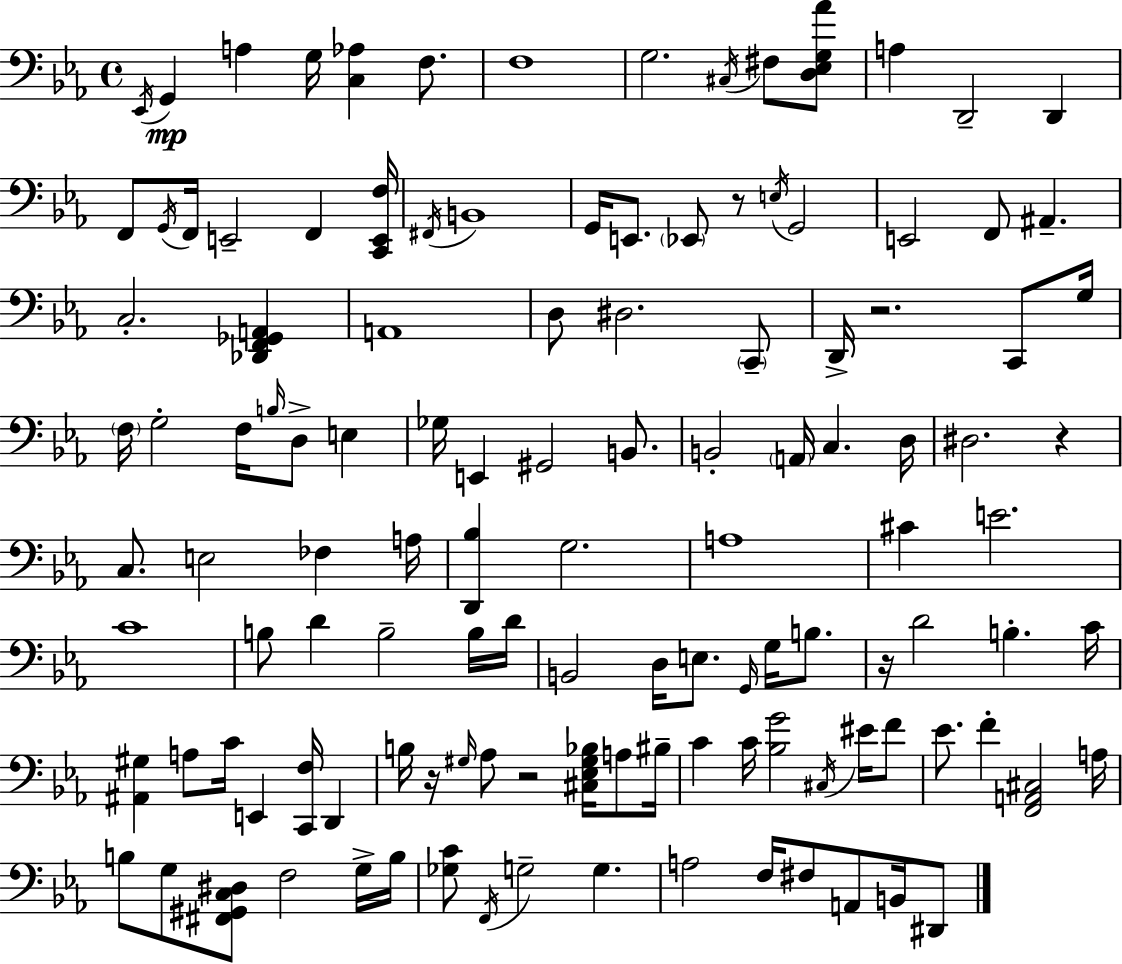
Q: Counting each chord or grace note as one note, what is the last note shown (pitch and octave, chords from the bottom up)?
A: D#2